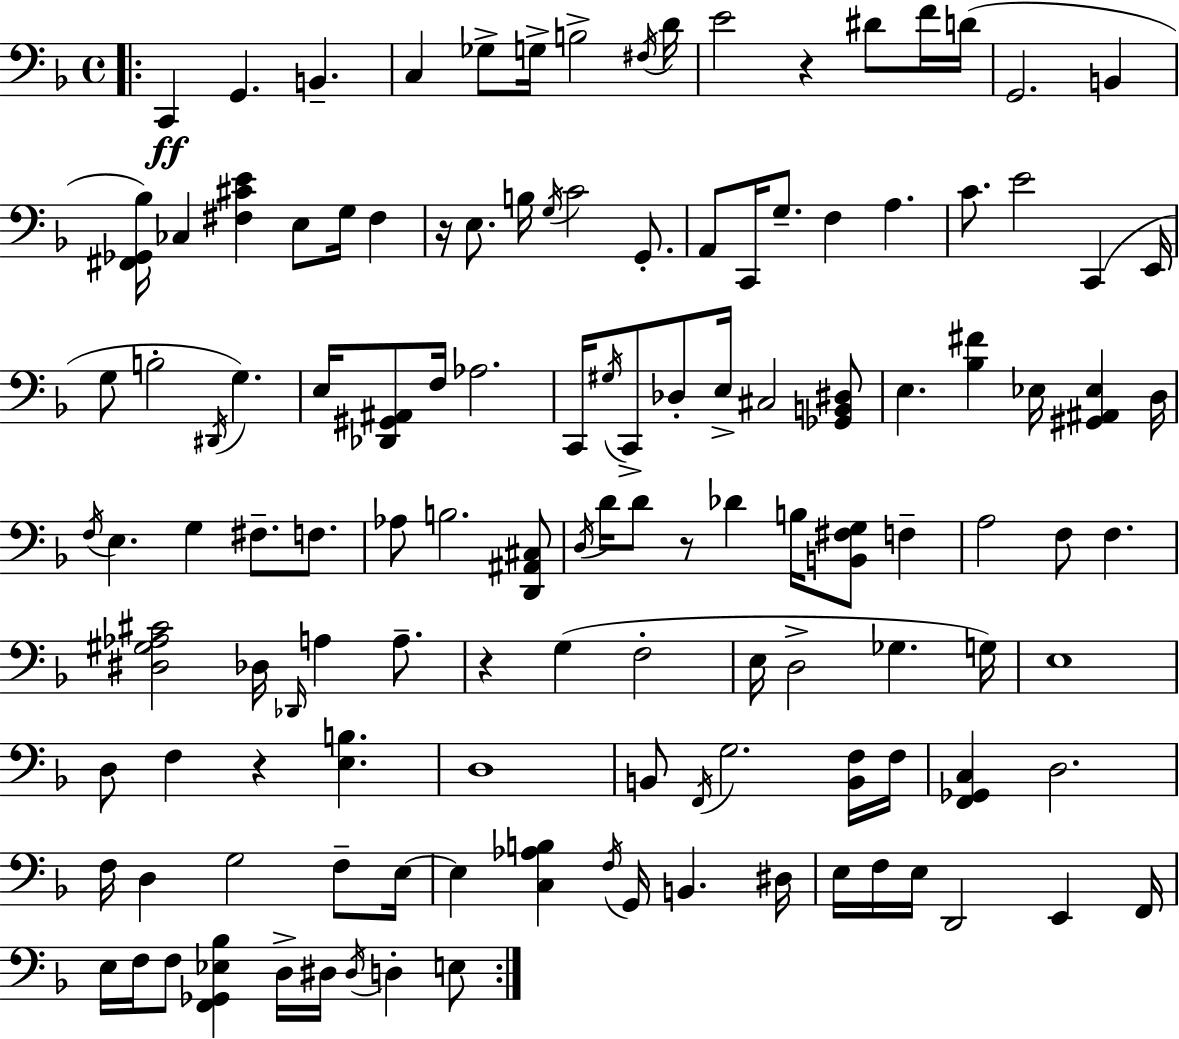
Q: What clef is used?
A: bass